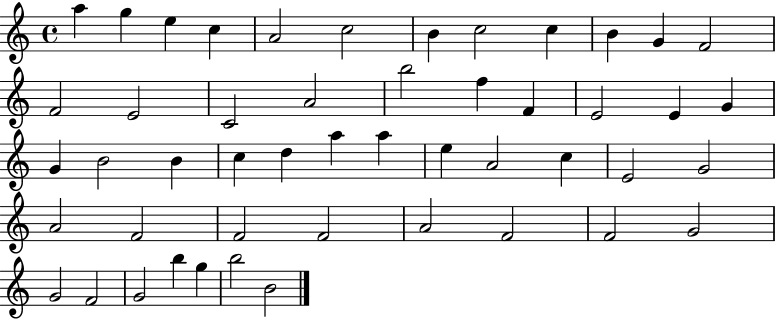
A5/q G5/q E5/q C5/q A4/h C5/h B4/q C5/h C5/q B4/q G4/q F4/h F4/h E4/h C4/h A4/h B5/h F5/q F4/q E4/h E4/q G4/q G4/q B4/h B4/q C5/q D5/q A5/q A5/q E5/q A4/h C5/q E4/h G4/h A4/h F4/h F4/h F4/h A4/h F4/h F4/h G4/h G4/h F4/h G4/h B5/q G5/q B5/h B4/h